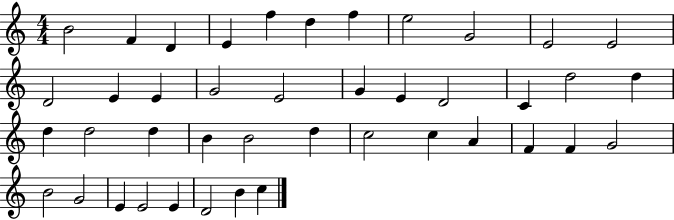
X:1
T:
M:4/4
L:1/8
K:C
B4 F2 D2 | E2 f2 d2 f2 | e4 G4 | E4 E4 |
D4 E2 E2 | G4 E4 | G2 E2 D4 | C2 d4 d2 |
d2 d4 d2 | B2 B4 d2 | c4 c2 A2 | F2 F2 G4 |
B4 G4 | E2 E4 E2 | D4 B2 c2 |]